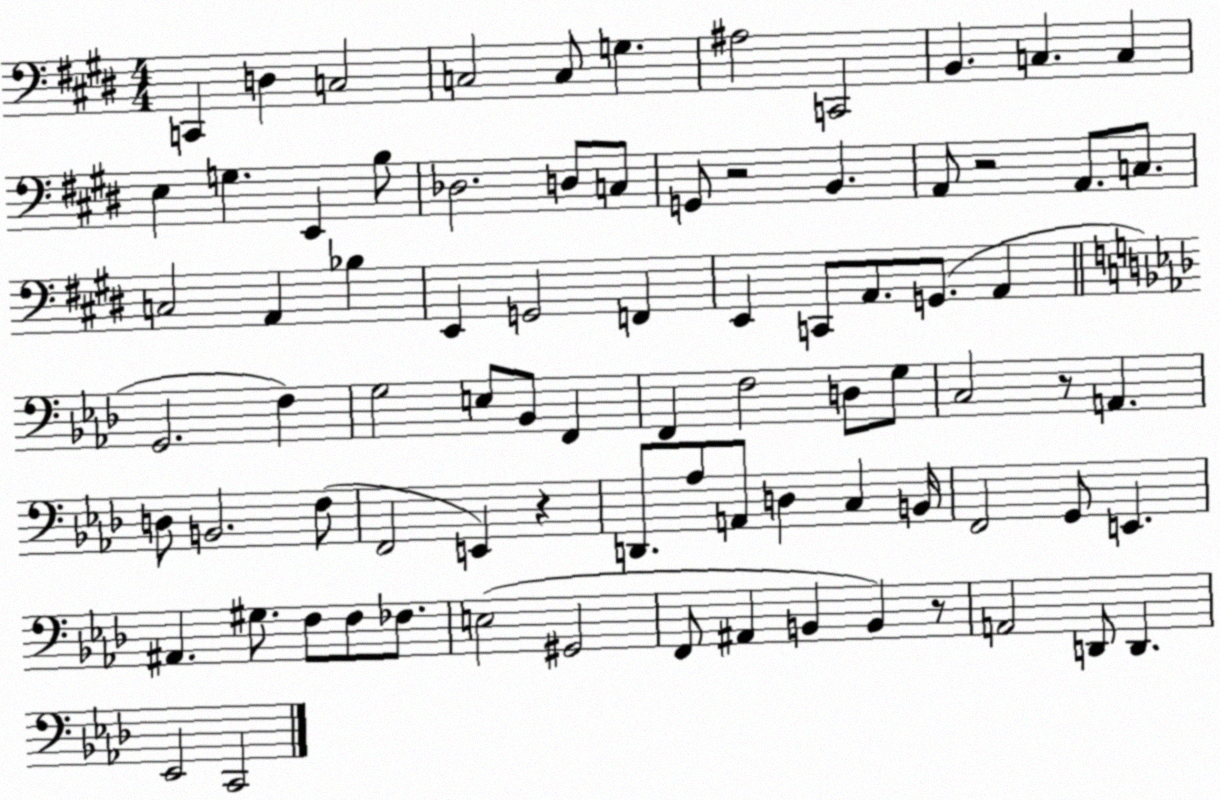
X:1
T:
M:4/4
L:1/8
K:E clef=bass
=C,,2 =D,2 =C,4 | =C,4 =C, =G,3 | ^A,4 =C,,4 | B,,3 =C,3 =C,2 |
E,2 =G,3 E,,2 B, | _D,6 =D, =C, | =G,, z4 B,,3 | A,, z4 A,,3/2 =C,3/2 |
=C,4 A,,2 _B,2 | E,,2 =G,,4 =F,,2 | E,,2 =C,, A,,3/2 (=G,,3/2 A,,2 ||
K:Fm clef=bass
G,,6 F,2) | G,4 =E, B,, F,,2 | F,,2 F,4 =D, G, | C,4 z =A,,3 |
=D, =B,,6 (F, | F,,4 =E,,2) z2 | =D,,3/2 A, =A,, =D,2 C,2 =B,,/2 | F,,4 G,, =E,,3 |
^A,,3 ^G,3/2 F, F, _F,3/2 | (=E,4 ^G,,4 | F,, ^A,,2 =B,,2 =B,,2) z | =A,,4 =D,, =D,,3 |
E,,4 C,,4 |]